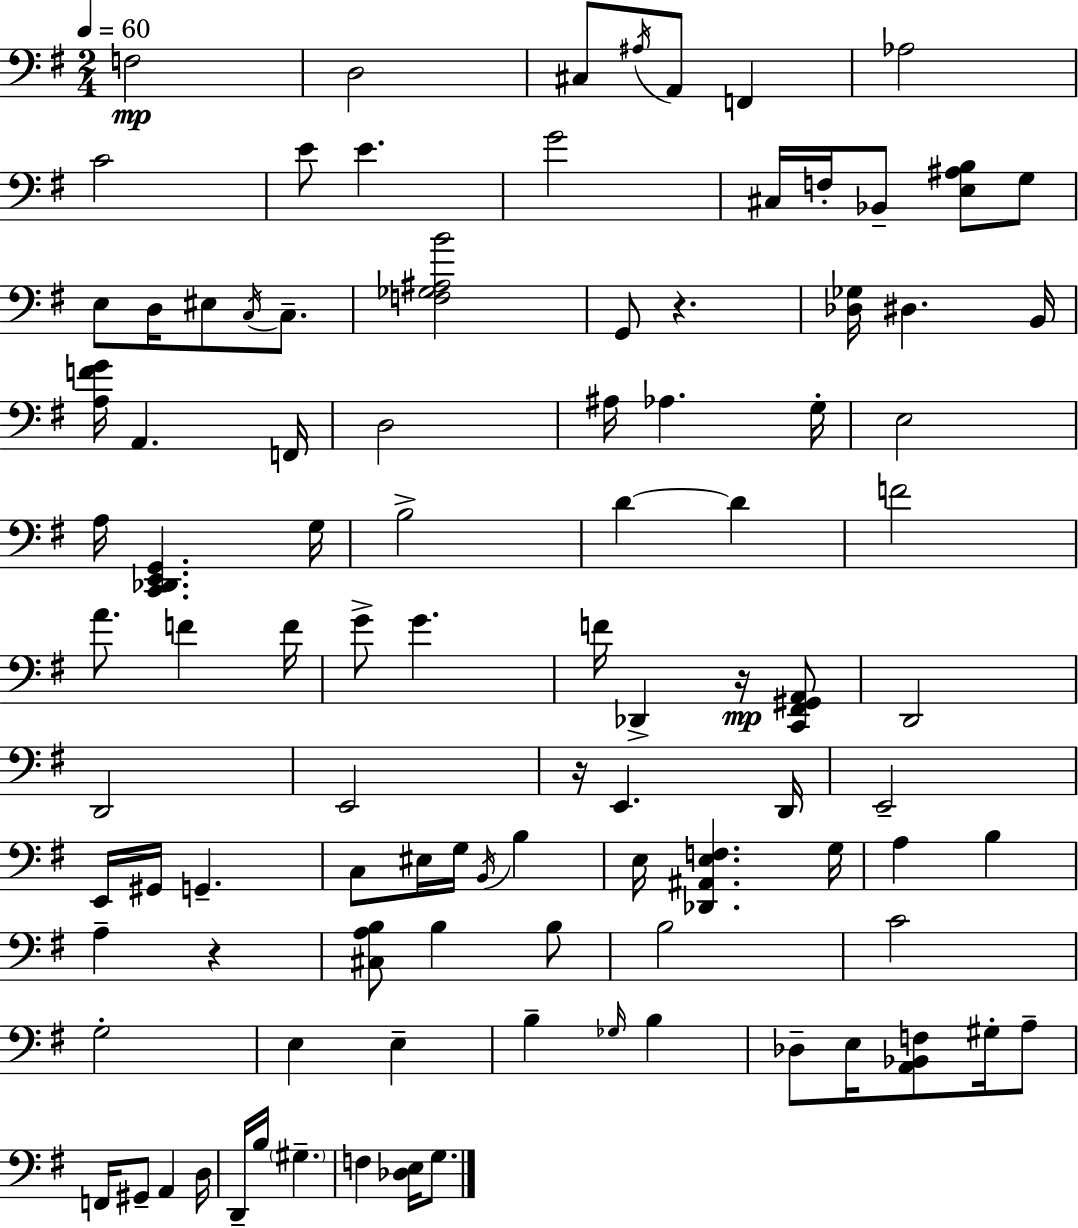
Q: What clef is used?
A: bass